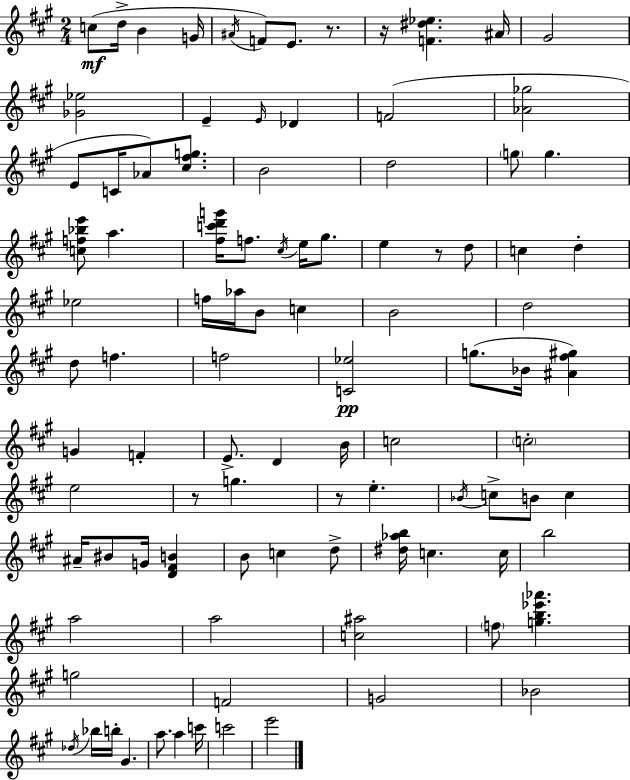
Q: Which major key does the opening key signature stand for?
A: A major